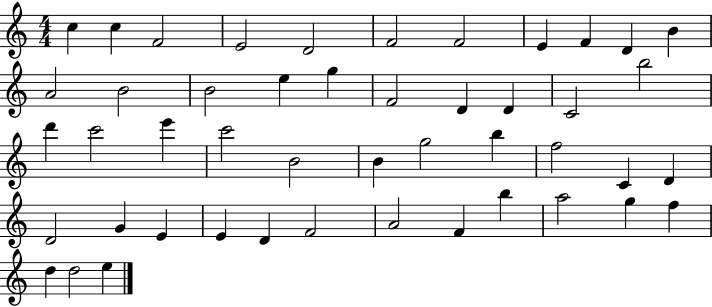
C5/q C5/q F4/h E4/h D4/h F4/h F4/h E4/q F4/q D4/q B4/q A4/h B4/h B4/h E5/q G5/q F4/h D4/q D4/q C4/h B5/h D6/q C6/h E6/q C6/h B4/h B4/q G5/h B5/q F5/h C4/q D4/q D4/h G4/q E4/q E4/q D4/q F4/h A4/h F4/q B5/q A5/h G5/q F5/q D5/q D5/h E5/q